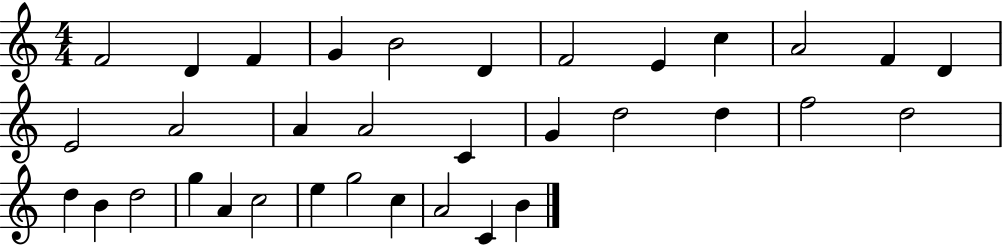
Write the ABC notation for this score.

X:1
T:
M:4/4
L:1/8
K:C
F4 D2 F2 | G2 B4 D2 | F4 E2 c2 | A4 F2 D2 |
E4 A4 | A2 A4 C2 | G2 d4 d2 | f4 d4 |
d2 B2 d4 | g2 A2 c4 | e2 g4 c2 | A4 C2 B2 |]